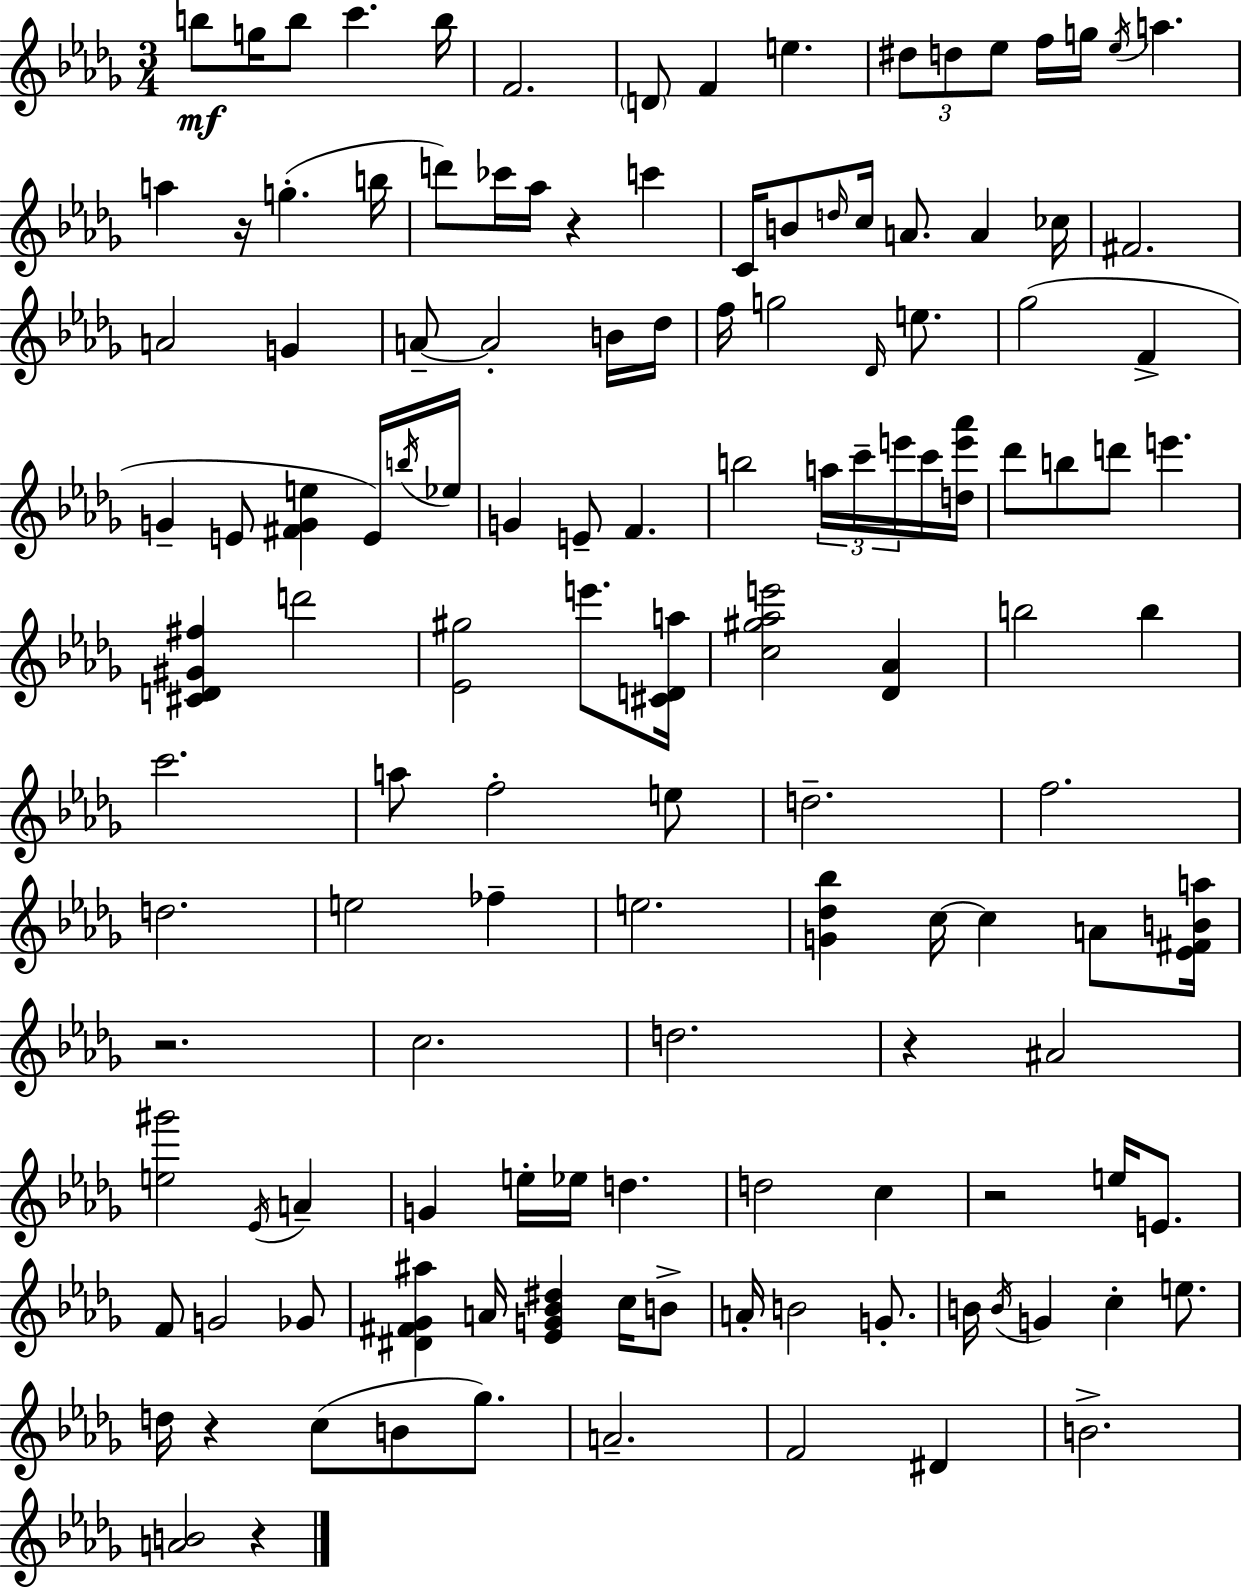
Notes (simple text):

B5/e G5/s B5/e C6/q. B5/s F4/h. D4/e F4/q E5/q. 3(D#5/e D5/e Eb5/e) F5/s G5/s {Eb5/s} A5/q. A5/q R/s G5/q. B5/s D6/e Cb6/s Ab5/s R/q C6/q C4/s B4/e {D5/s} C5/s A4/e. A4/q Cb5/s F#4/h. A4/h G4/q A4/e A4/h B4/s Db5/s F5/s G5/h {Db4/s} E5/e. Gb5/h F4/q G4/q E4/e [F#4,G4,E5]/q E4/s {B5/s} Eb5/s G4/q E4/e F4/q. B5/h 3(A5/s C6/s E6/s) C6/s [D5,E6,Ab6]/s Db6/e B5/e D6/e E6/q. [C#4,D4,G#4,F#5]/q D6/h [Eb4,G#5]/h E6/e. [C#4,D4,A5]/s [C5,G#5,Ab5,E6]/h [Db4,Ab4]/q B5/h B5/q C6/h. A5/e F5/h E5/e D5/h. F5/h. D5/h. E5/h Fb5/q E5/h. [G4,Db5,Bb5]/q C5/s C5/q A4/e [Eb4,F#4,B4,A5]/s R/h. C5/h. D5/h. R/q A#4/h [E5,G#6]/h {Eb4/s} A4/q G4/q E5/s Eb5/s D5/q. D5/h C5/q R/h E5/s E4/e. F4/e G4/h Gb4/e [D#4,F#4,Gb4,A#5]/q A4/s [Eb4,G4,Bb4,D#5]/q C5/s B4/e A4/s B4/h G4/e. B4/s {B4/s} G4/q C5/q E5/e. D5/s R/q C5/e B4/e Gb5/e. A4/h. F4/h D#4/q B4/h. [A4,B4]/h R/q